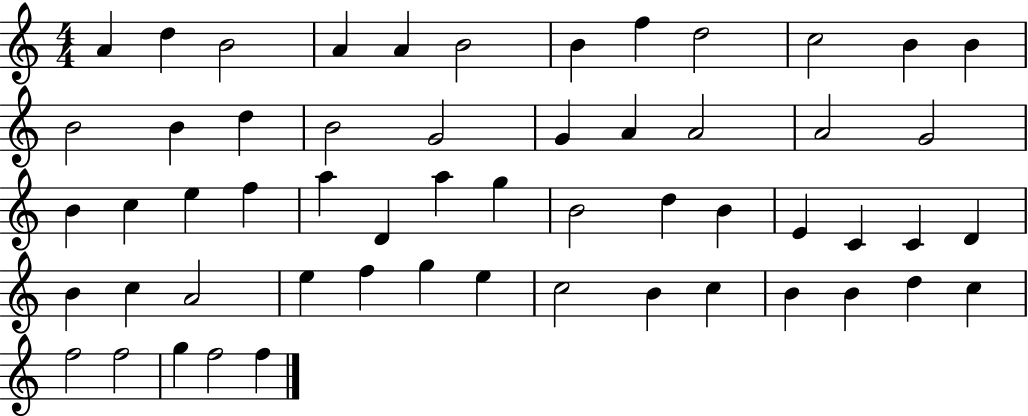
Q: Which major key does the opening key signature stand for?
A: C major